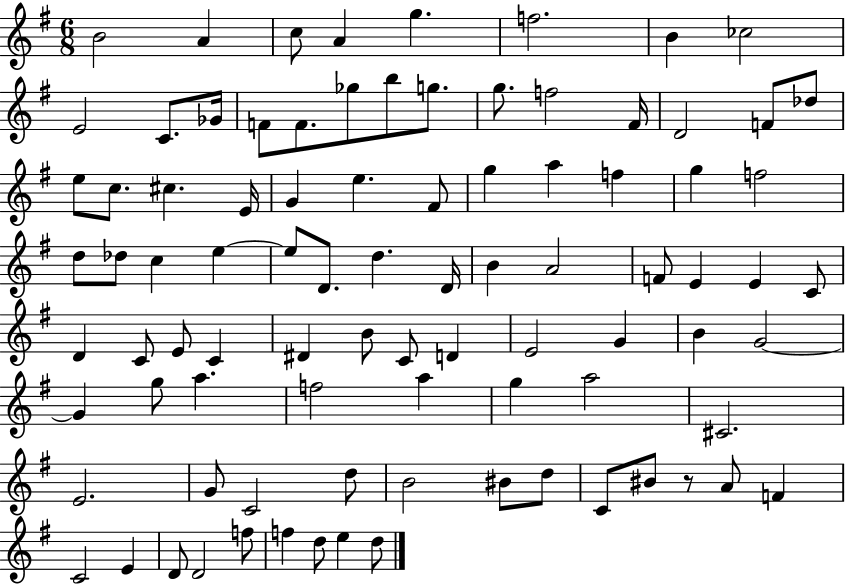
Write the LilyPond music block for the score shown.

{
  \clef treble
  \numericTimeSignature
  \time 6/8
  \key g \major
  b'2 a'4 | c''8 a'4 g''4. | f''2. | b'4 ces''2 | \break e'2 c'8. ges'16 | f'8 f'8. ges''8 b''8 g''8. | g''8. f''2 fis'16 | d'2 f'8 des''8 | \break e''8 c''8. cis''4. e'16 | g'4 e''4. fis'8 | g''4 a''4 f''4 | g''4 f''2 | \break d''8 des''8 c''4 e''4~ | e''8 d'8. d''4. d'16 | b'4 a'2 | f'8 e'4 e'4 c'8 | \break d'4 c'8 e'8 c'4 | dis'4 b'8 c'8 d'4 | e'2 g'4 | b'4 g'2~ | \break g'4 g''8 a''4. | f''2 a''4 | g''4 a''2 | cis'2. | \break e'2. | g'8 c'2 d''8 | b'2 bis'8 d''8 | c'8 bis'8 r8 a'8 f'4 | \break c'2 e'4 | d'8 d'2 f''8 | f''4 d''8 e''4 d''8 | \bar "|."
}